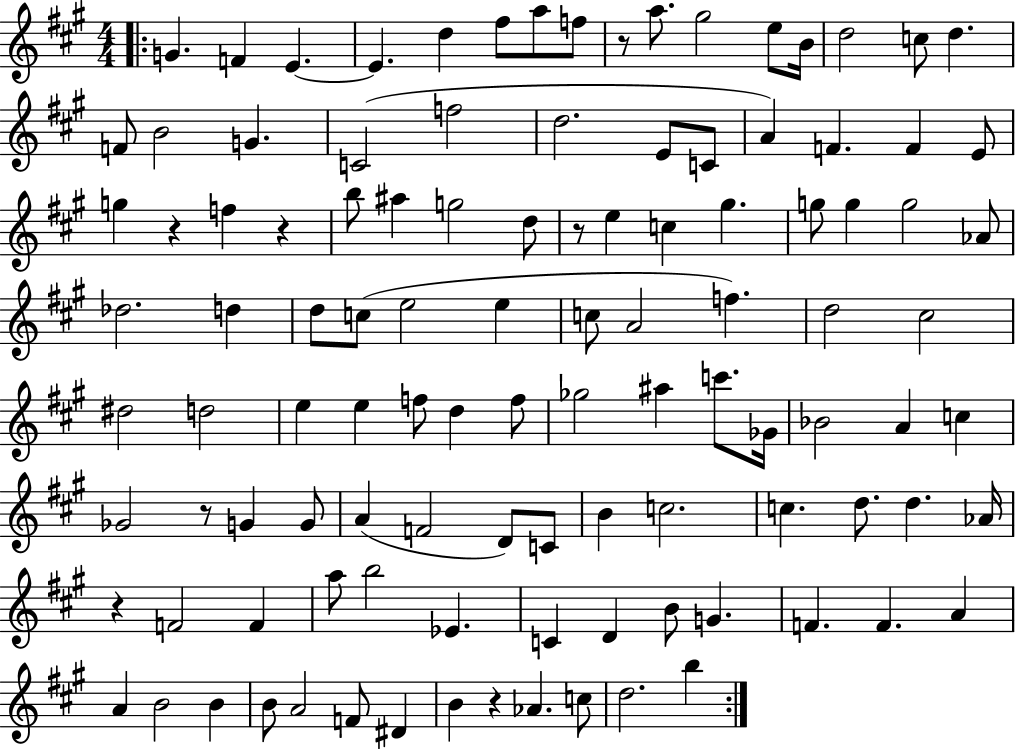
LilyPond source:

{
  \clef treble
  \numericTimeSignature
  \time 4/4
  \key a \major
  \repeat volta 2 { \bar ".|:" g'4. f'4 e'4.~ | e'4. d''4 fis''8 a''8 f''8 | r8 a''8. gis''2 e''8 b'16 | d''2 c''8 d''4. | \break f'8 b'2 g'4. | c'2( f''2 | d''2. e'8 c'8 | a'4) f'4. f'4 e'8 | \break g''4 r4 f''4 r4 | b''8 ais''4 g''2 d''8 | r8 e''4 c''4 gis''4. | g''8 g''4 g''2 aes'8 | \break des''2. d''4 | d''8 c''8( e''2 e''4 | c''8 a'2 f''4.) | d''2 cis''2 | \break dis''2 d''2 | e''4 e''4 f''8 d''4 f''8 | ges''2 ais''4 c'''8. ges'16 | bes'2 a'4 c''4 | \break ges'2 r8 g'4 g'8 | a'4( f'2 d'8) c'8 | b'4 c''2. | c''4. d''8. d''4. aes'16 | \break r4 f'2 f'4 | a''8 b''2 ees'4. | c'4 d'4 b'8 g'4. | f'4. f'4. a'4 | \break a'4 b'2 b'4 | b'8 a'2 f'8 dis'4 | b'4 r4 aes'4. c''8 | d''2. b''4 | \break }
}